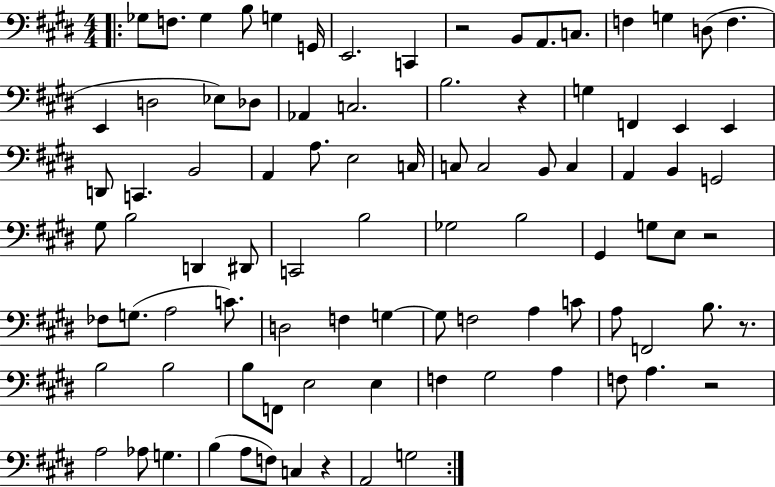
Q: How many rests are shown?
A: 6